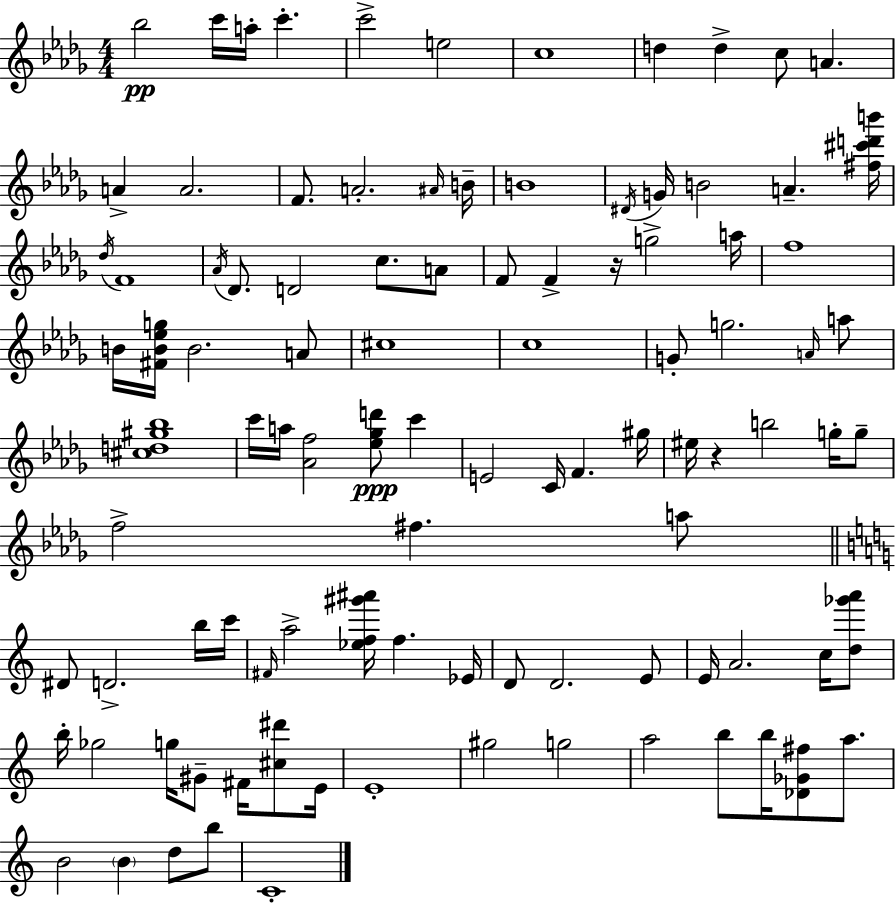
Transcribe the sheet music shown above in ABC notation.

X:1
T:
M:4/4
L:1/8
K:Bbm
!pp!b4 c'/2 .=a/2 .c'3 | !accent!c'4 =e4 | c8 | =d2 !accent!=d2 c =A3 |
!accent!=A2 =A6 | F3/2 .=A6 {^A/2} !tenuto!=B/2 | =B8 | {/^D/2} =G/2 =B4 !tenuto!=A3 [^f^c'=d'=b']/2 |
{/d/2} F8 | {/A/2} D3/2 =D4 c3/2 =A | F !accent!F2 z/2 !accent!=g4 =a/2 | f8 |
=B/2 [^F=Be=g]/2 =B6 =A | ^c8 | c8 | .=G =g6 {=A/2} =a |
[^c=d^gb]8 | c'/2 =a/2 [_Af]4 !ppp![eg=d'] c'2 | =E4 C/2 F3 ^g/2 | ^e/2 z2 =b4 .=g/2 !tenuto!=g |
!accent!f4 ^f3 =a ||
K:C
^D !accent!=D6 b/2 c'/2 | {^F/2} !accent!a4 [_e=f^g'^a']/2 =f3 _E/2 | D D6 E | E/2 A6 c/2 [d_g'a'] |
.b/2 _g4 =g/2 !tenuto!^G ^F/2 [^c^d'] E/2 | .E8 | ^g4 =g4 | a4 b b/2 [_D_G^f] a3/2 |
B4 B2 d b | .C8 |]